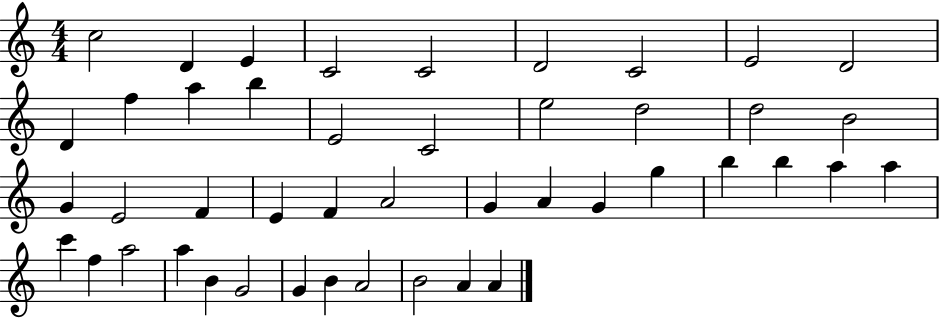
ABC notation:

X:1
T:
M:4/4
L:1/8
K:C
c4 D2 E2 | C4 C4 | D4 C4 | E4 D4 |
D2 f2 a2 b2 | E4 C4 | e4 d4 | d4 B4 |
G2 E4 F2 | E2 F2 A4 | G2 A2 G2 g2 | b2 b2 a2 a2 |
c'2 f2 a4 | a2 B2 G4 | G2 B2 A4 | B4 A2 A2 |]